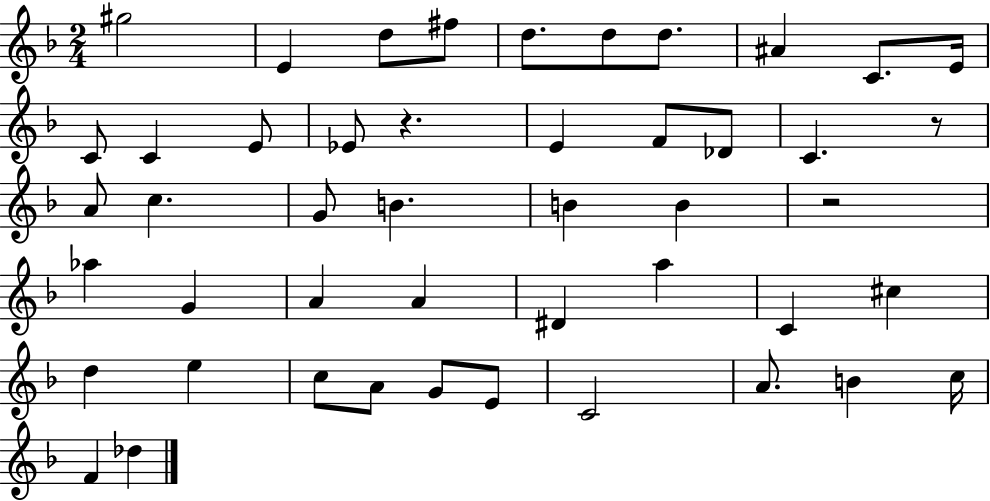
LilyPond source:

{
  \clef treble
  \numericTimeSignature
  \time 2/4
  \key f \major
  gis''2 | e'4 d''8 fis''8 | d''8. d''8 d''8. | ais'4 c'8. e'16 | \break c'8 c'4 e'8 | ees'8 r4. | e'4 f'8 des'8 | c'4. r8 | \break a'8 c''4. | g'8 b'4. | b'4 b'4 | r2 | \break aes''4 g'4 | a'4 a'4 | dis'4 a''4 | c'4 cis''4 | \break d''4 e''4 | c''8 a'8 g'8 e'8 | c'2 | a'8. b'4 c''16 | \break f'4 des''4 | \bar "|."
}